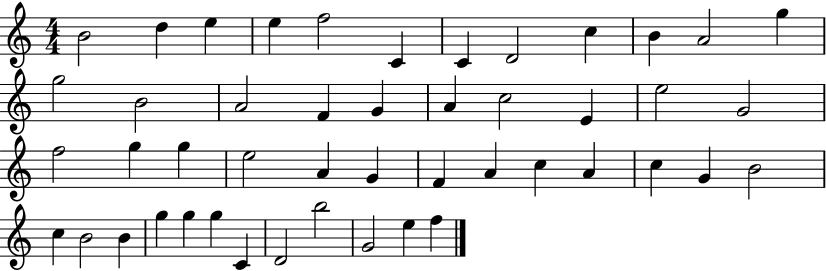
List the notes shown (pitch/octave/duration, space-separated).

B4/h D5/q E5/q E5/q F5/h C4/q C4/q D4/h C5/q B4/q A4/h G5/q G5/h B4/h A4/h F4/q G4/q A4/q C5/h E4/q E5/h G4/h F5/h G5/q G5/q E5/h A4/q G4/q F4/q A4/q C5/q A4/q C5/q G4/q B4/h C5/q B4/h B4/q G5/q G5/q G5/q C4/q D4/h B5/h G4/h E5/q F5/q